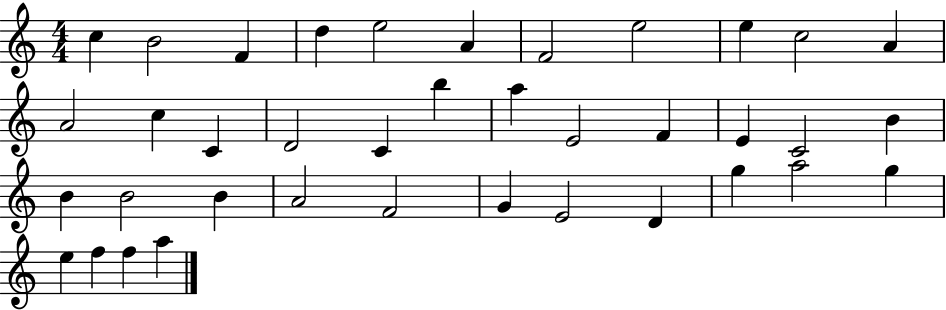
X:1
T:
M:4/4
L:1/8
K:C
c2 B4 F2 | d2 e4 A2 | F4 e4 | e2 c4 A2 |
A4 c2 C2 | D4 C2 b2 | a2 E4 F2 | E2 C4 B2 |
B2 B4 B2 | A4 F4 | G2 E4 D2 | g2 a4 g2 |
e2 f2 f2 a2 |]